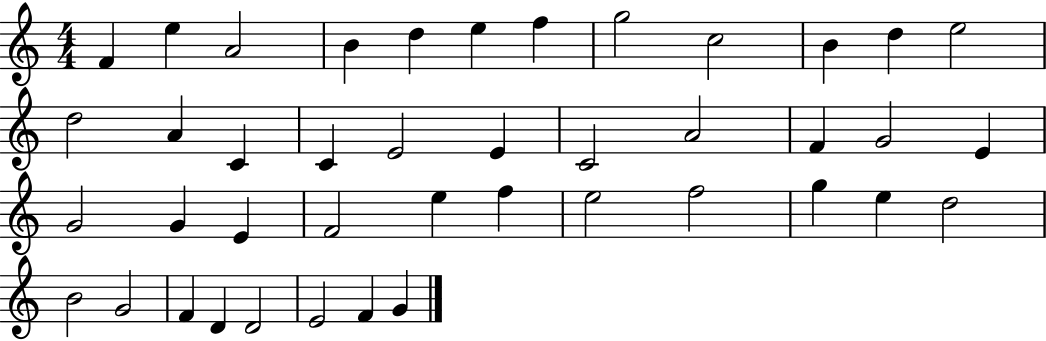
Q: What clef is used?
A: treble